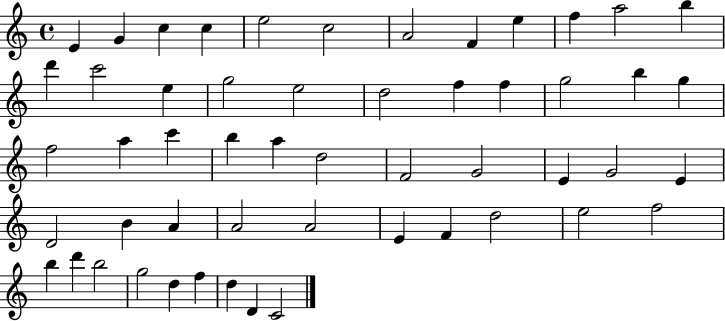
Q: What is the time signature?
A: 4/4